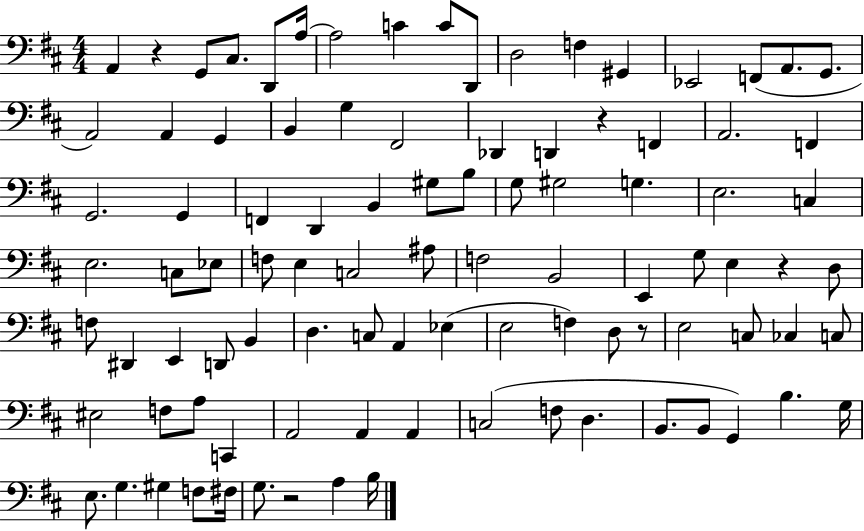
A2/q R/q G2/e C#3/e. D2/e A3/s A3/h C4/q C4/e D2/e D3/h F3/q G#2/q Eb2/h F2/e A2/e. G2/e. A2/h A2/q G2/q B2/q G3/q F#2/h Db2/q D2/q R/q F2/q A2/h. F2/q G2/h. G2/q F2/q D2/q B2/q G#3/e B3/e G3/e G#3/h G3/q. E3/h. C3/q E3/h. C3/e Eb3/e F3/e E3/q C3/h A#3/e F3/h B2/h E2/q G3/e E3/q R/q D3/e F3/e D#2/q E2/q D2/e B2/q D3/q. C3/e A2/q Eb3/q E3/h F3/q D3/e R/e E3/h C3/e Cb3/q C3/e E#3/h F3/e A3/e C2/q A2/h A2/q A2/q C3/h F3/e D3/q. B2/e. B2/e G2/q B3/q. G3/s E3/e. G3/q. G#3/q F3/e F#3/s G3/e. R/h A3/q B3/s